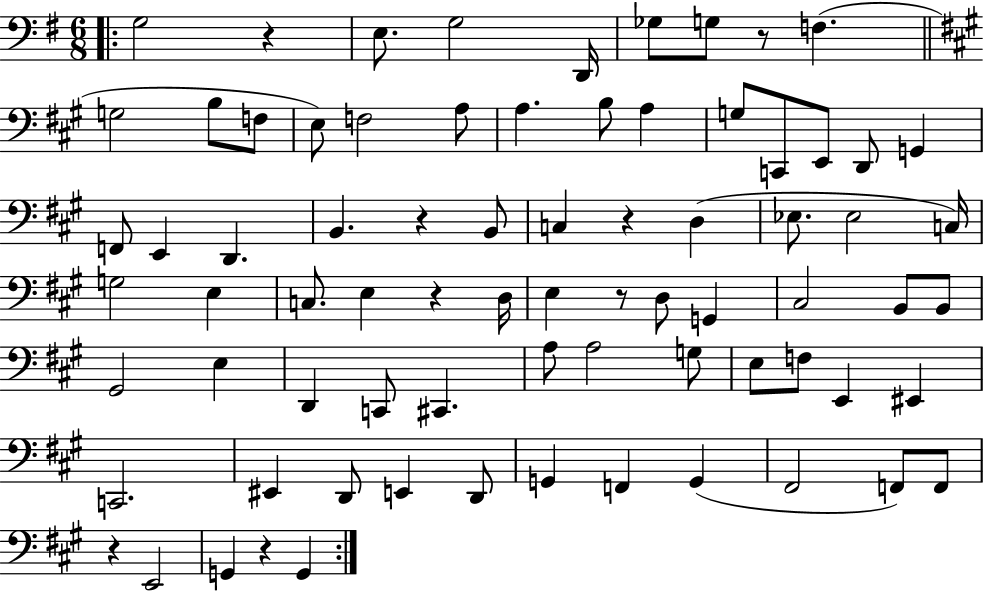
{
  \clef bass
  \numericTimeSignature
  \time 6/8
  \key g \major
  \repeat volta 2 { \bar ".|:" g2 r4 | e8. g2 d,16 | ges8 g8 r8 f4.( | \bar "||" \break \key a \major g2 b8 f8 | e8) f2 a8 | a4. b8 a4 | g8 c,8 e,8 d,8 g,4 | \break f,8 e,4 d,4. | b,4. r4 b,8 | c4 r4 d4( | ees8. ees2 c16) | \break g2 e4 | c8. e4 r4 d16 | e4 r8 d8 g,4 | cis2 b,8 b,8 | \break gis,2 e4 | d,4 c,8 cis,4. | a8 a2 g8 | e8 f8 e,4 eis,4 | \break c,2. | eis,4 d,8 e,4 d,8 | g,4 f,4 g,4( | fis,2 f,8) f,8 | \break r4 e,2 | g,4 r4 g,4 | }
}